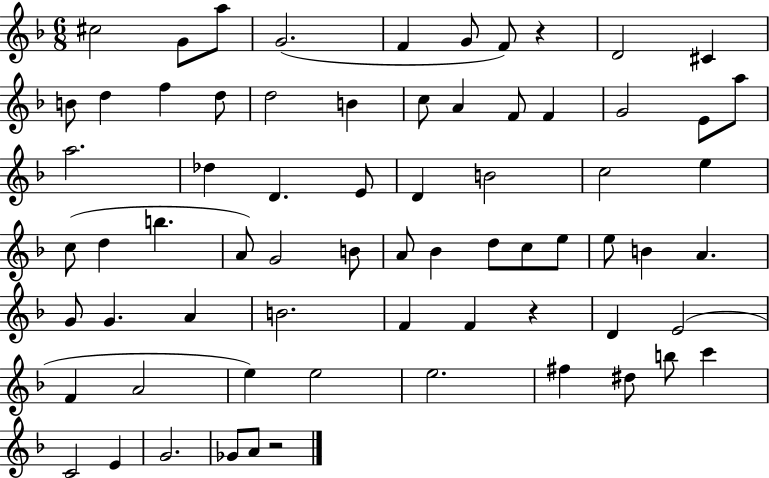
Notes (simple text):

C#5/h G4/e A5/e G4/h. F4/q G4/e F4/e R/q D4/h C#4/q B4/e D5/q F5/q D5/e D5/h B4/q C5/e A4/q F4/e F4/q G4/h E4/e A5/e A5/h. Db5/q D4/q. E4/e D4/q B4/h C5/h E5/q C5/e D5/q B5/q. A4/e G4/h B4/e A4/e Bb4/q D5/e C5/e E5/e E5/e B4/q A4/q. G4/e G4/q. A4/q B4/h. F4/q F4/q R/q D4/q E4/h F4/q A4/h E5/q E5/h E5/h. F#5/q D#5/e B5/e C6/q C4/h E4/q G4/h. Gb4/e A4/e R/h